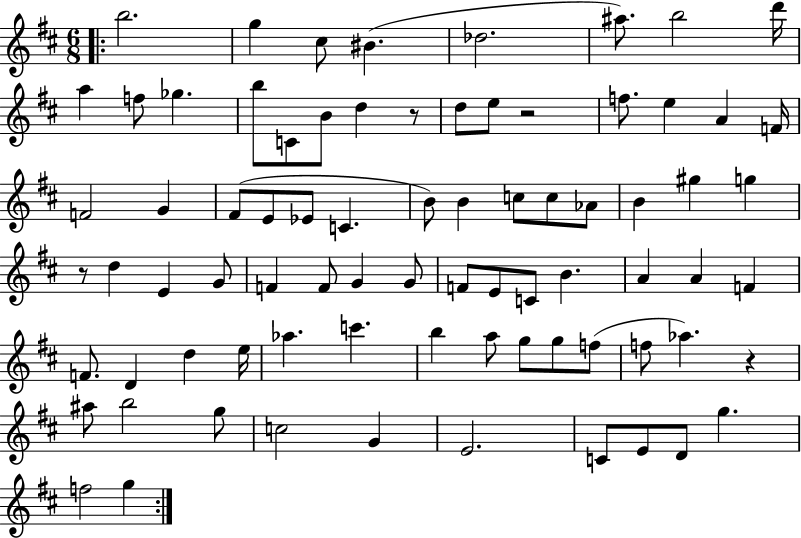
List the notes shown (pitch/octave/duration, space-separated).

B5/h. G5/q C#5/e B#4/q. Db5/h. A#5/e. B5/h D6/s A5/q F5/e Gb5/q. B5/e C4/e B4/e D5/q R/e D5/e E5/e R/h F5/e. E5/q A4/q F4/s F4/h G4/q F#4/e E4/e Eb4/e C4/q. B4/e B4/q C5/e C5/e Ab4/e B4/q G#5/q G5/q R/e D5/q E4/q G4/e F4/q F4/e G4/q G4/e F4/e E4/e C4/e B4/q. A4/q A4/q F4/q F4/e. D4/q D5/q E5/s Ab5/q. C6/q. B5/q A5/e G5/e G5/e F5/e F5/e Ab5/q. R/q A#5/e B5/h G5/e C5/h G4/q E4/h. C4/e E4/e D4/e G5/q. F5/h G5/q